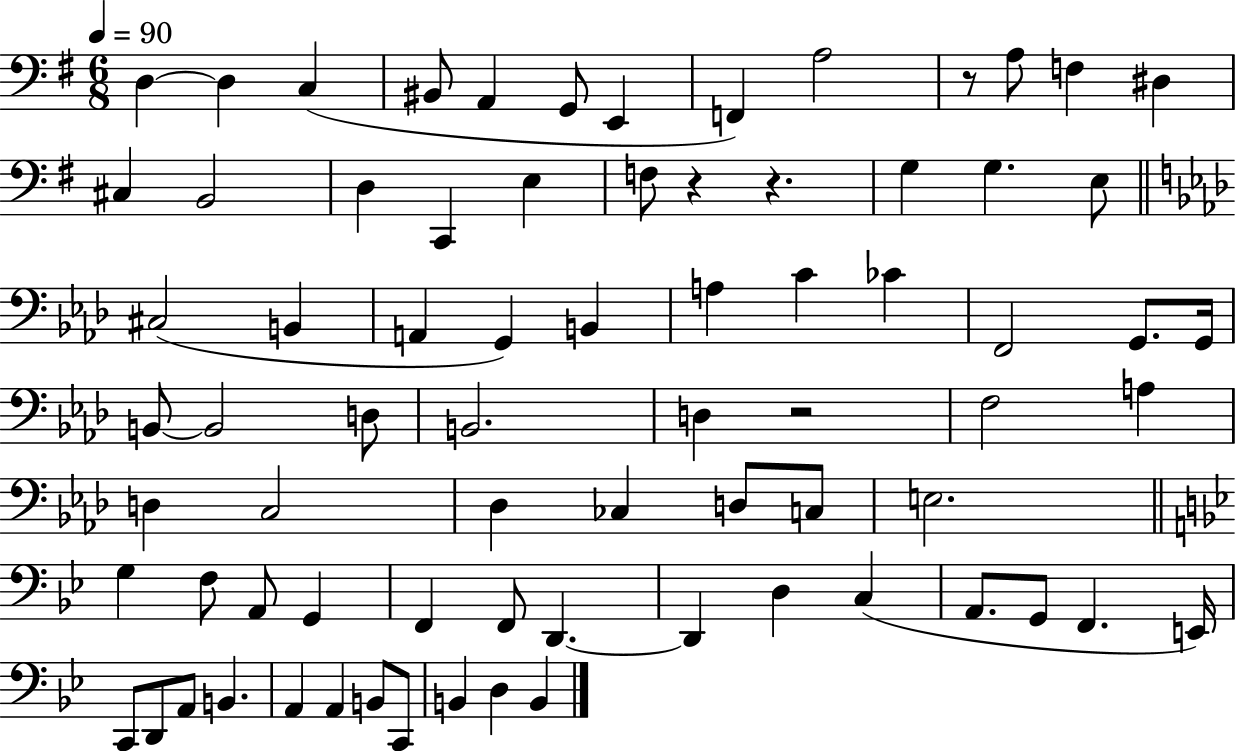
D3/q D3/q C3/q B#2/e A2/q G2/e E2/q F2/q A3/h R/e A3/e F3/q D#3/q C#3/q B2/h D3/q C2/q E3/q F3/e R/q R/q. G3/q G3/q. E3/e C#3/h B2/q A2/q G2/q B2/q A3/q C4/q Cb4/q F2/h G2/e. G2/s B2/e B2/h D3/e B2/h. D3/q R/h F3/h A3/q D3/q C3/h Db3/q Cb3/q D3/e C3/e E3/h. G3/q F3/e A2/e G2/q F2/q F2/e D2/q. D2/q D3/q C3/q A2/e. G2/e F2/q. E2/s C2/e D2/e A2/e B2/q. A2/q A2/q B2/e C2/e B2/q D3/q B2/q